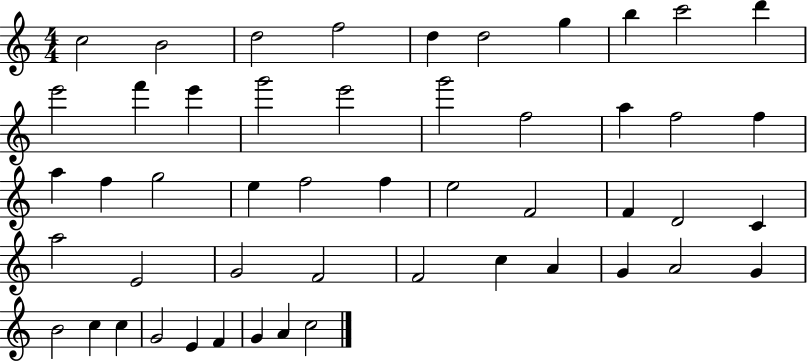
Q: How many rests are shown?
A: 0